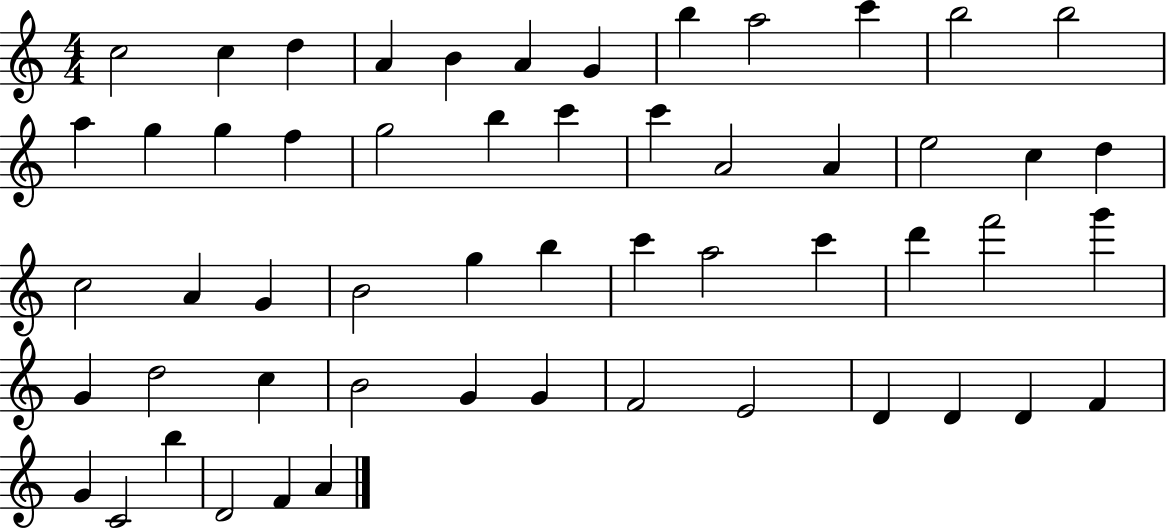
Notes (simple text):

C5/h C5/q D5/q A4/q B4/q A4/q G4/q B5/q A5/h C6/q B5/h B5/h A5/q G5/q G5/q F5/q G5/h B5/q C6/q C6/q A4/h A4/q E5/h C5/q D5/q C5/h A4/q G4/q B4/h G5/q B5/q C6/q A5/h C6/q D6/q F6/h G6/q G4/q D5/h C5/q B4/h G4/q G4/q F4/h E4/h D4/q D4/q D4/q F4/q G4/q C4/h B5/q D4/h F4/q A4/q